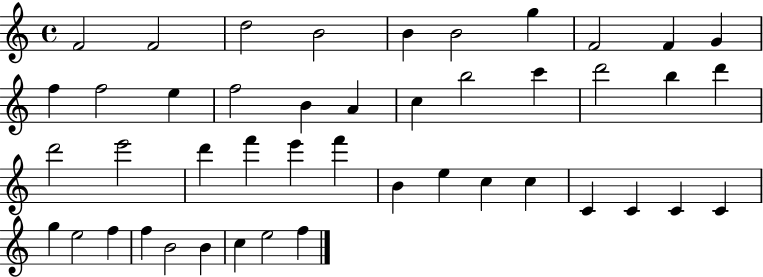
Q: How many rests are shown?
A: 0